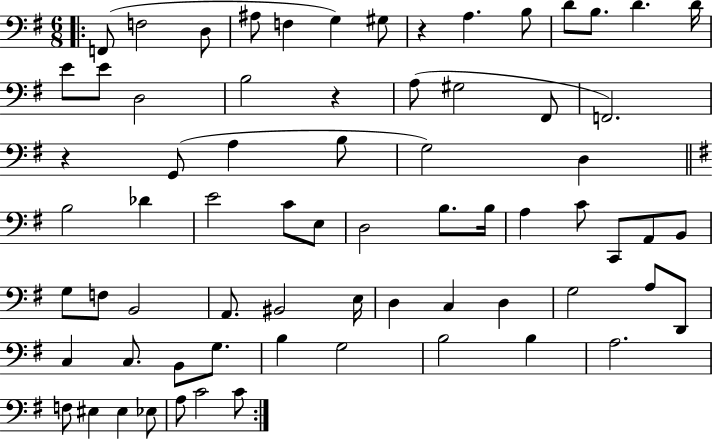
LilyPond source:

{
  \clef bass
  \numericTimeSignature
  \time 6/8
  \key g \major
  \repeat volta 2 { \bar ".|:" f,8( f2 d8 | ais8 f4 g4) gis8 | r4 a4. b8 | d'8 b8. d'4. d'16 | \break e'8 e'8 d2 | b2 r4 | a8( gis2 fis,8 | f,2.) | \break r4 g,8( a4 b8 | g2) d4 | \bar "||" \break \key g \major b2 des'4 | e'2 c'8 e8 | d2 b8. b16 | a4 c'8 c,8 a,8 b,8 | \break g8 f8 b,2 | a,8. bis,2 e16 | d4 c4 d4 | g2 a8 d,8 | \break c4 c8. b,8 g8. | b4 g2 | b2 b4 | a2. | \break f8 eis4 eis4 ees8 | a8 c'2 c'8 | }
}